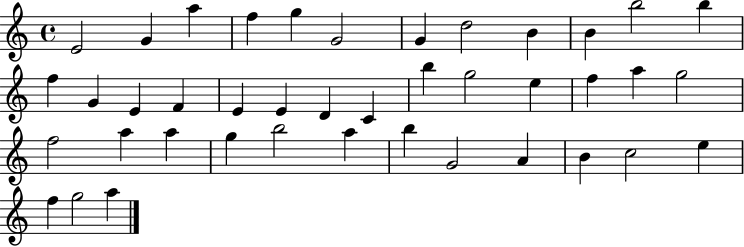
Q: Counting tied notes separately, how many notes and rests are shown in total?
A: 41